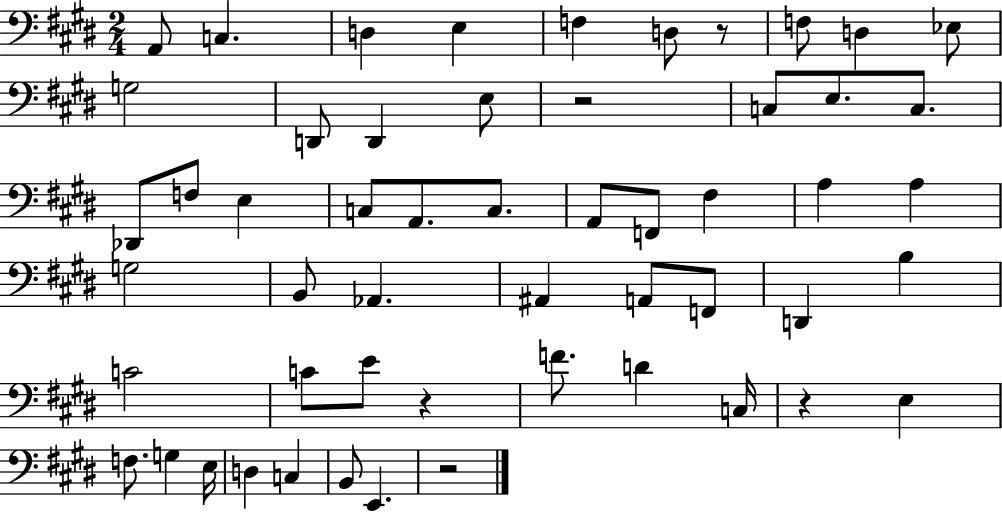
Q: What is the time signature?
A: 2/4